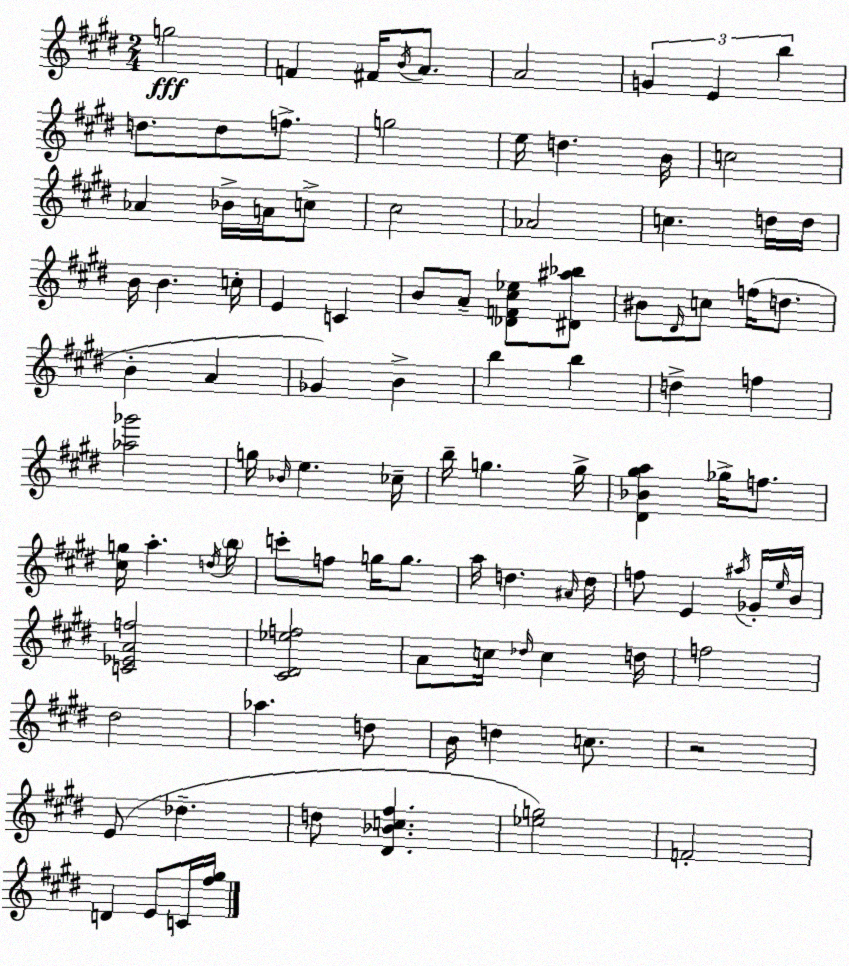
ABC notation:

X:1
T:
M:2/4
L:1/8
K:E
!fff!=g4 | =F2 ^F/2 {/B/2} A3/2 | A4 | (3=G2 E2 b2 |
=d3/2 =d !accent!=f3/2 | =g4 | e/2 =d3 B/2 | =c4 |
_A2 !accent!_B/2 =A/2 !accent!=c | c4 | _A4 | =c3 =d/2 =d/2 |
B/2 B3 .=c/2 | E2 =C2 | B !tenuto!A [_D=Fc_e] [^D^a_b] | ^B {D/2} =c (=f/2 =d3/2 |
.B2 A2 | _G2) !accent!B2 | b2 b2 | !accent!=d2 =f2 |
[_a_g']4 | =g/2 {_B/2} e3 !tenuto!_c/2 | !tenuto!b/2 =g3 !accent!=g/2 | [D_Bga]2 !accent!_g/2 =f3/2 |
[c=g]/2 .a3 {/=d/2} b/2 | .=c' =f =g/2 =g3/2 | a/2 =d3 {^A/2} =d/2 | =f E2 {/^a/2} ._G/2 {e/2} B/2 |
[=C_EA=f]4 | [CD_e=f]4 | A =c/2 {_d/2} =c2 =d/2 | =f4 |
d4 | _a3 =d | B/2 =d2 =c3/2 | z4 |
(E !tenuto!_d3 | =d [^D_B=cf]3 | [_e=g]4) | .=F4 |
=D2 E =C/2 [fg]/2 |]